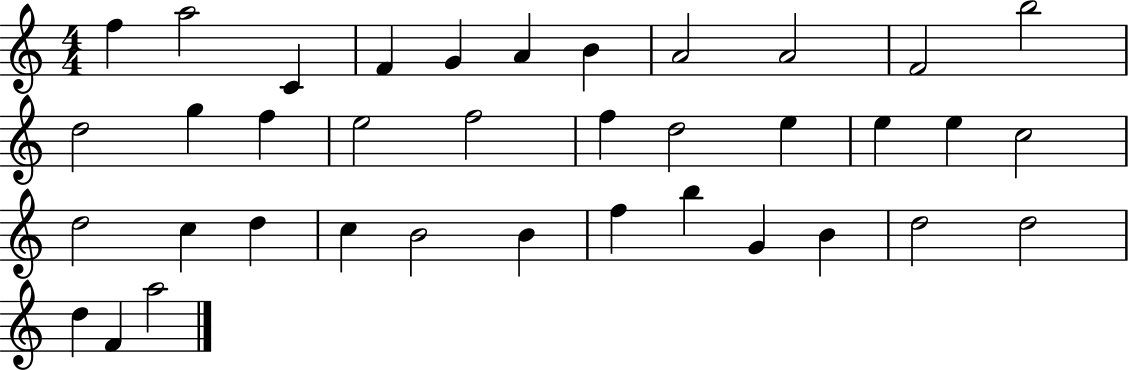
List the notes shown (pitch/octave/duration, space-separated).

F5/q A5/h C4/q F4/q G4/q A4/q B4/q A4/h A4/h F4/h B5/h D5/h G5/q F5/q E5/h F5/h F5/q D5/h E5/q E5/q E5/q C5/h D5/h C5/q D5/q C5/q B4/h B4/q F5/q B5/q G4/q B4/q D5/h D5/h D5/q F4/q A5/h